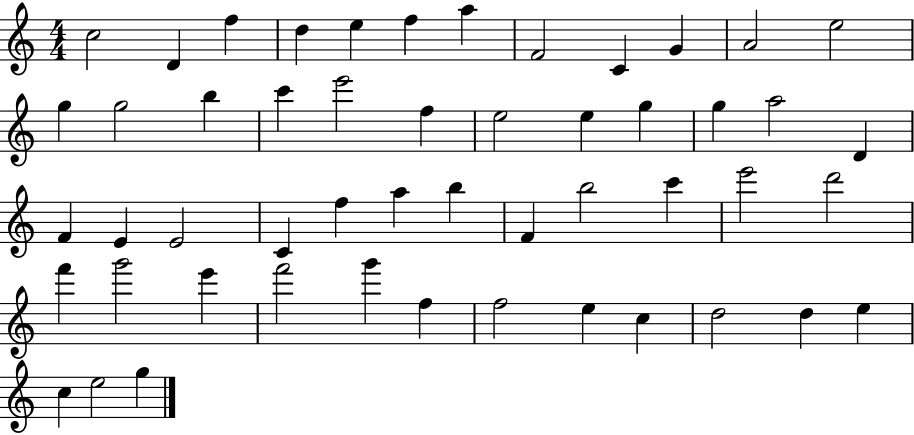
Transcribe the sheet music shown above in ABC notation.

X:1
T:
M:4/4
L:1/8
K:C
c4 D2 f2 | d2 e2 f2 a2 | F4 C2 G2 | A4 e4 |
g2 g4 b2 | c'2 e'4 f2 | e4 e2 g2 | g2 a4 D2 |
F2 E2 E4 | C2 f2 a2 b2 | F2 b4 c'2 | e'4 d'4 |
f'2 g'4 e'2 | f'4 g'2 f2 | f4 e2 c2 | d4 d2 e2 |
c2 e4 g2 |]